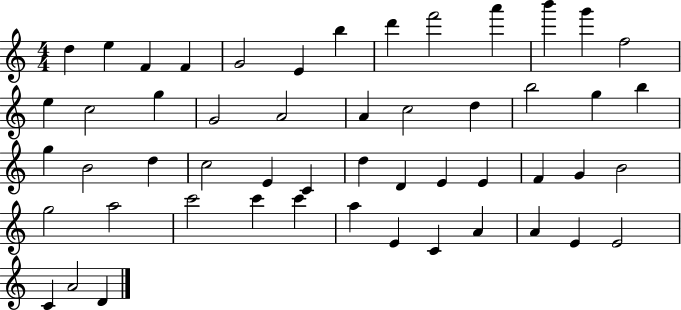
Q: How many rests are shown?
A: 0